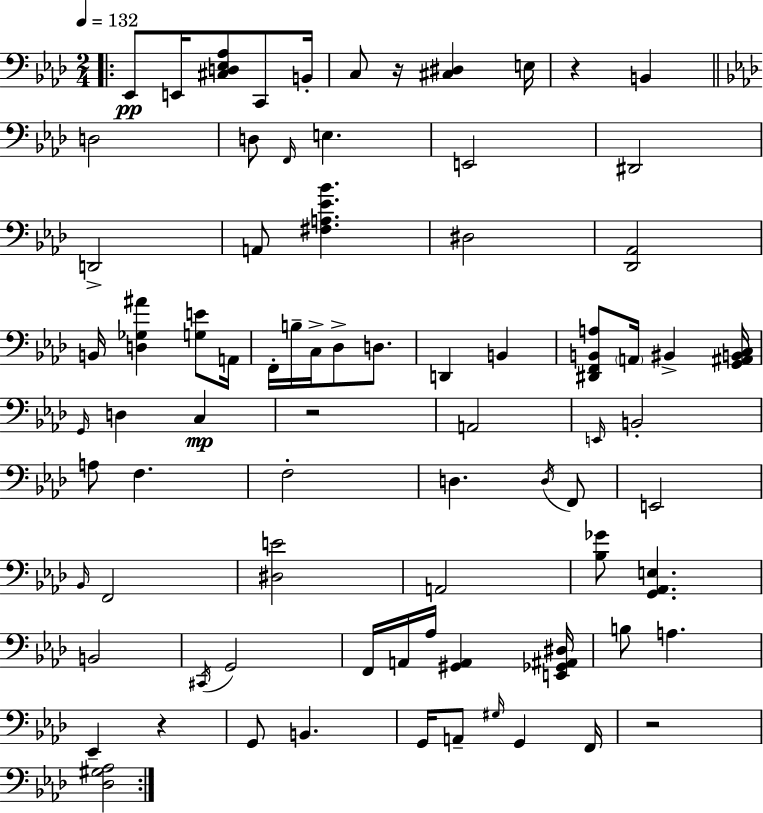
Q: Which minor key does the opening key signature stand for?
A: F minor